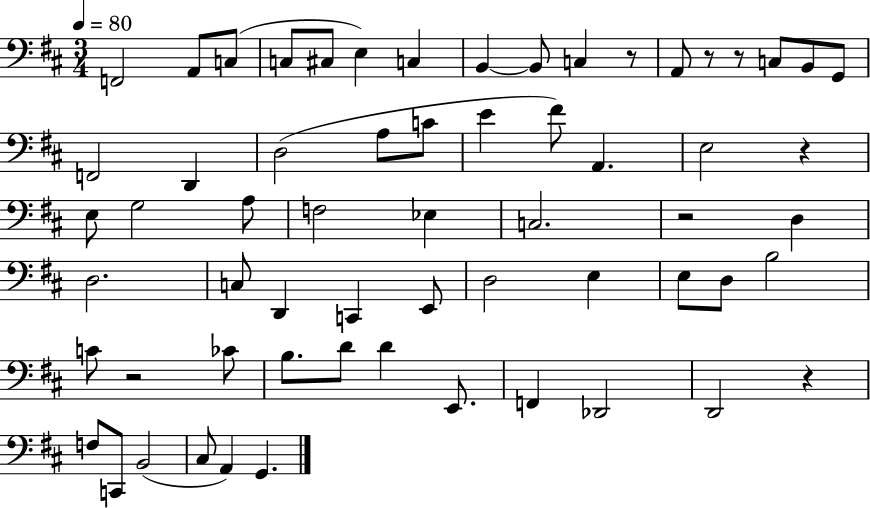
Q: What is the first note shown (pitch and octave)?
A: F2